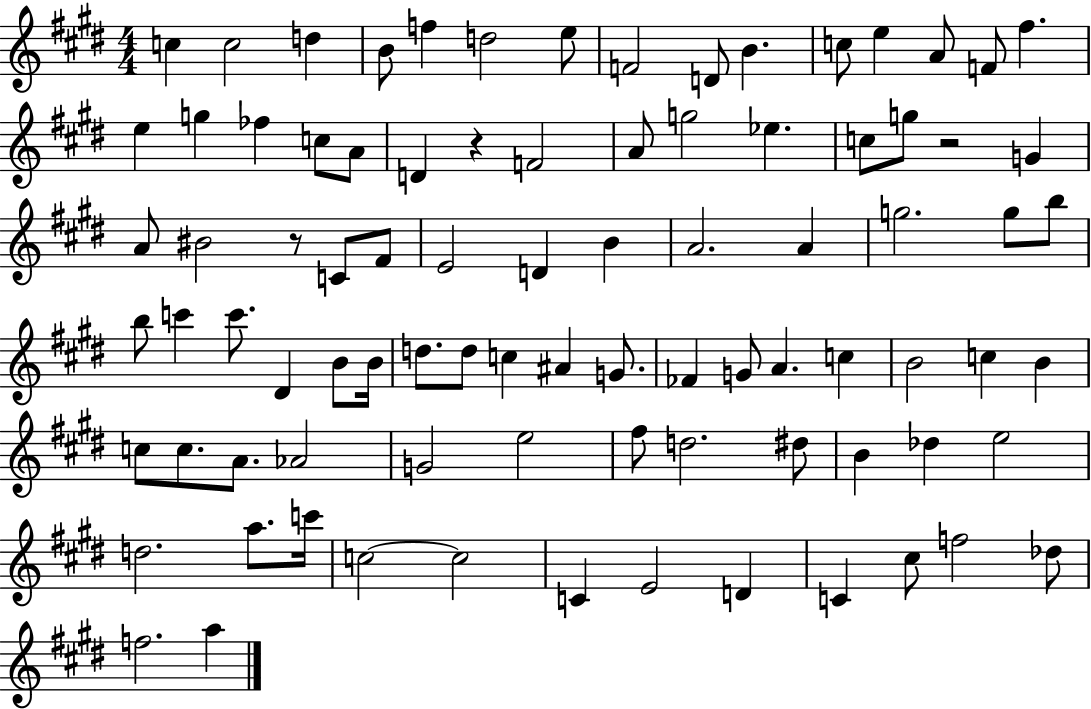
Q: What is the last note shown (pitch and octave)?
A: A5